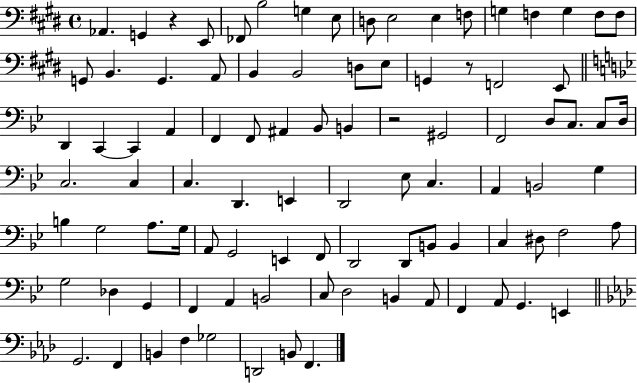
Ab2/q. G2/q R/q E2/e Fb2/e B3/h G3/q E3/e D3/e E3/h E3/q F3/e G3/q F3/q G3/q F3/e F3/e G2/e B2/q. G2/q. A2/e B2/q B2/h D3/e E3/e G2/q R/e F2/h E2/e D2/q C2/q C2/q A2/q F2/q F2/e A#2/q Bb2/e B2/q R/h G#2/h F2/h D3/e C3/e. C3/e D3/s C3/h. C3/q C3/q. D2/q. E2/q D2/h Eb3/e C3/q. A2/q B2/h G3/q B3/q G3/h A3/e. G3/s A2/e G2/h E2/q F2/e D2/h D2/e B2/e B2/q C3/q D#3/e F3/h A3/e G3/h Db3/q G2/q F2/q A2/q B2/h C3/e D3/h B2/q A2/e F2/q A2/e G2/q. E2/q G2/h. F2/q B2/q F3/q Gb3/h D2/h B2/e F2/q.